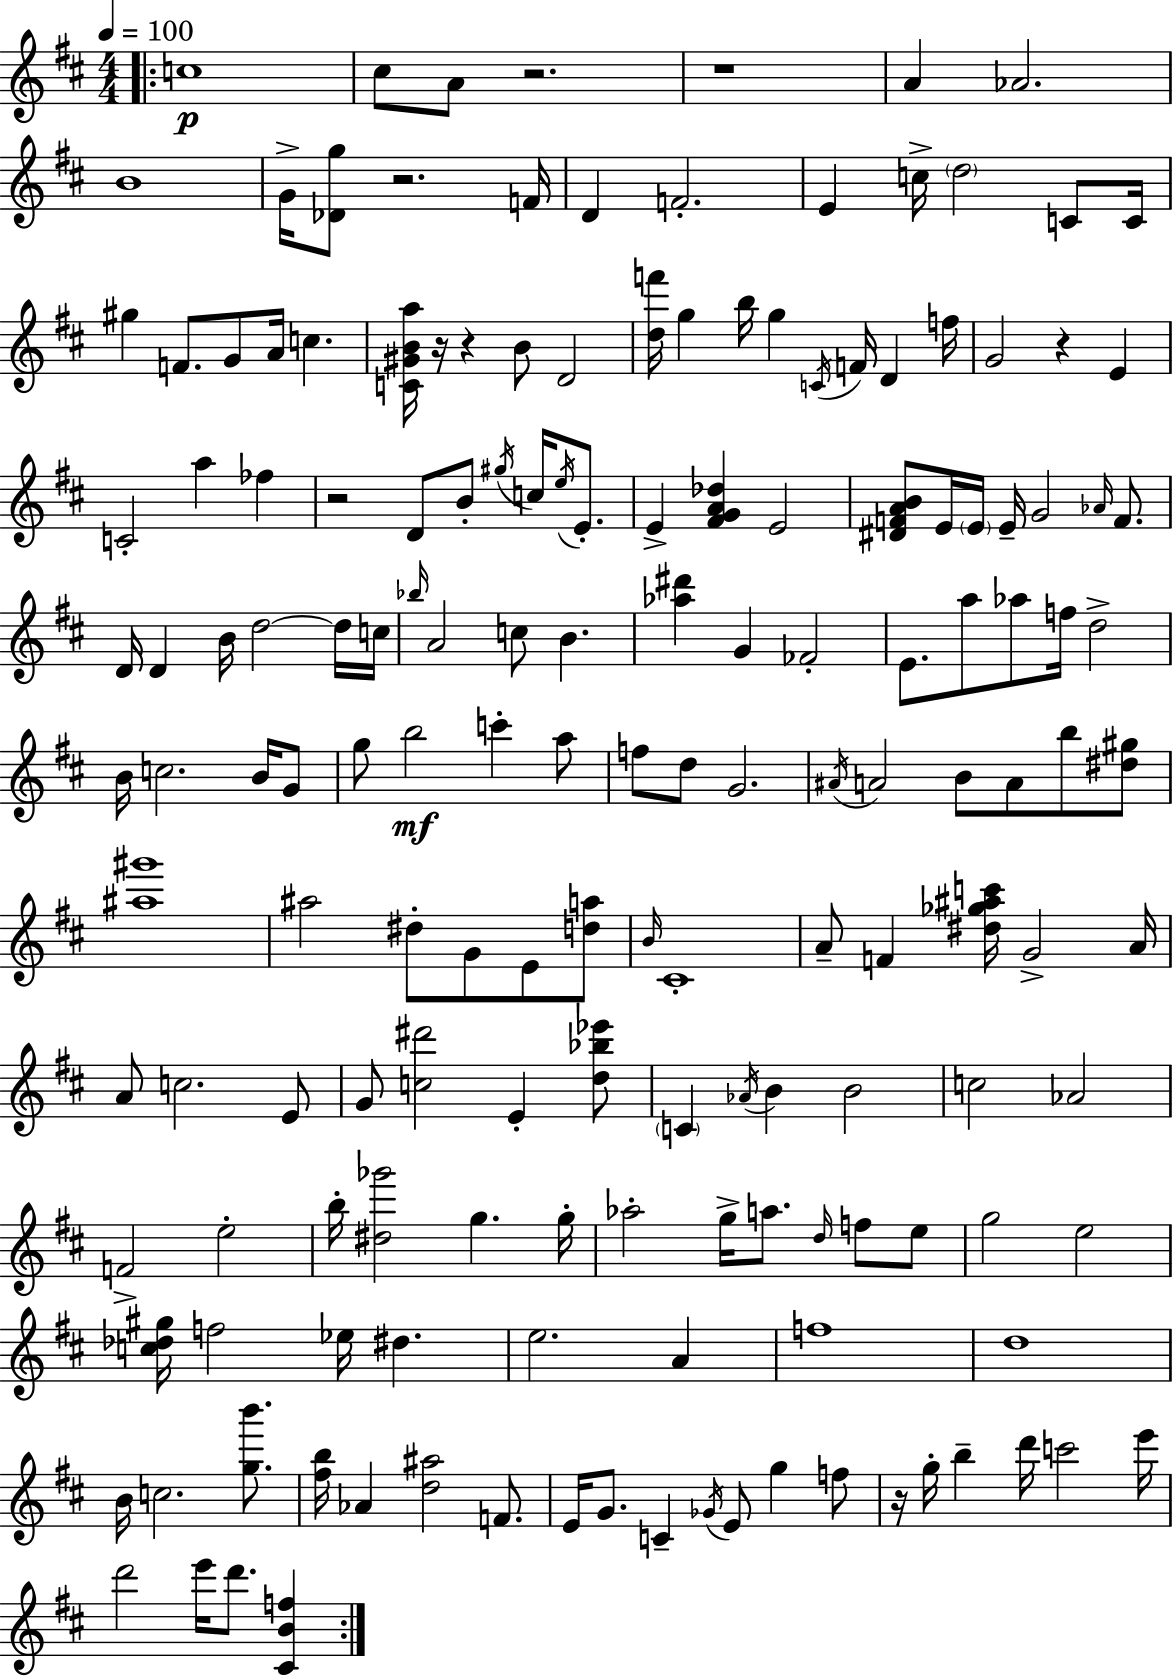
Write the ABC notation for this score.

X:1
T:
M:4/4
L:1/8
Q:1/4=100
K:D
|: !p!=c8 | c A z6 | z8 | A2 _A6 |
B8 | !accent!G/2 [_Dg] z6 =F/2 | D2 .=F6 | E2 !accent!=c/2 d4 =C =C/2 |
^g2 =F3/2 =G A/2 =c3 | [=C^GBa]/2 z/2 z2 B D4 | [d=f']/2 g2 b/2 g2 {/=C/2} =F/2 D2 =f/2 | G4 z2 E2 |
.=C4 a2 _f2 | z4 D .B {/^g/2} =c/2 {/e/2} .E3/2 | !accent!E2 [FGA_d]2 E4 | [^D=FAB] E/2 E/2 !tenuto!E/2 G4 {_A/2} =F3/2 |
D/2 D2 B/2 d4- d/2 =c/2 | {_b/2} A4 =c =B3 | [_a^d']2 G2 ._F4 | E3/2 a _a =f/2 !accent!d4 |
B/2 =c6 B/2 G | g !mf!b4 .=c'2 a | =f d G6 | {/^A/2} =A4 B =A b [^d^g] |
[^a^g']8 | ^a4 .^d G E [=d=a] | {B/2} .C8 | !tenuto!A =F2 [^d_g^a=c']/2 !accent!=G4 =A/2 |
A =c6 E | G [=c^d']4 .E2 [=d_b_e'] | =C2 {/_A/2} B2 B4 | =c4 _A4 |
!accent!=F4 .e4 | .b/2 [^d_g']4 =g3 .=g/2 | ._a4 !accent!g/2 =a3/2 {d/2} =f e | g4 e4 |
[=c_d^g]/2 =f4 _e/2 ^d3 | e6 A2 | =f8 | d8 |
B/2 =c6 [gb']3/2 | [fb]/2 _A2 [d^a]4 =F3/2 | E/2 G3/2 !tenuto!=C2 {/_G/2} E =g2 =f | z/2 .g/2 !tenuto!b2 d'/2 =c'4 e'/2 |
d'4 e'/2 d'3/2 [CB=f]2 :|